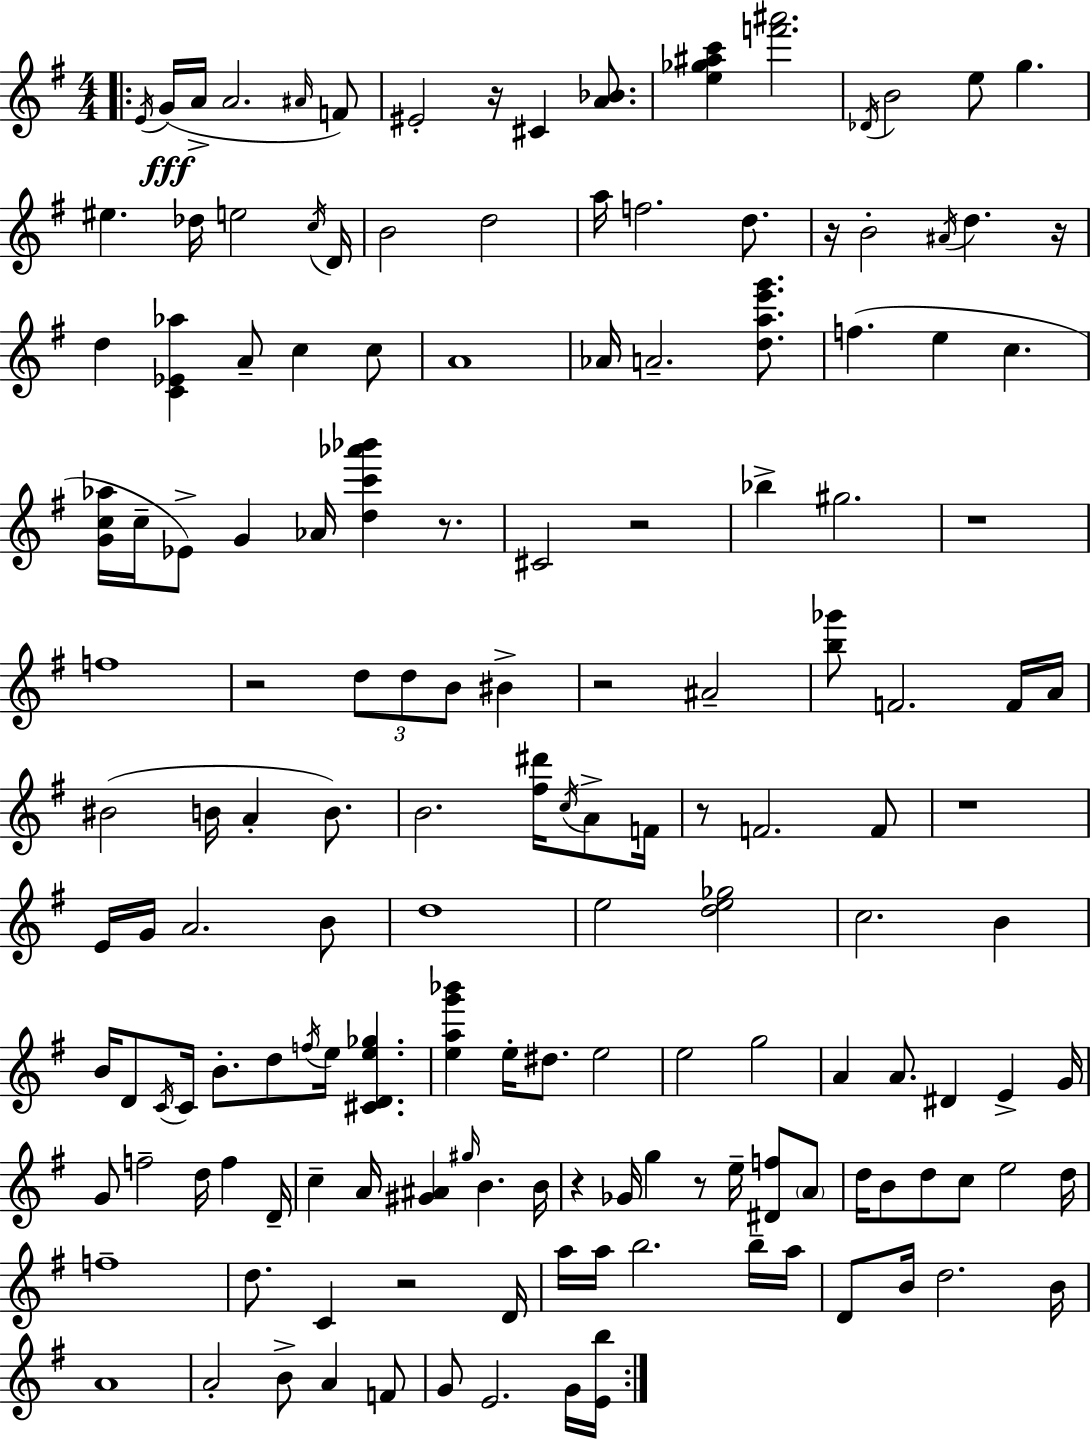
X:1
T:
M:4/4
L:1/8
K:Em
|: {/E/2} (!fff!G/2 !accent!A/2 A6 {^A/2} =F) | .^E4 z/2 ^C2 [A_B]3/2 | [e_g^ac']2 [=f'^a']6 | {/_D/2} B4 e g3 |
^e3 _d/2 =e4 {/c/2} =D/2 | B4 d4 | a/2 =f6 d3/2 | z/2 .B4 {/^A/2} d3 z/2 |
d2 [C_E_a]2 !tenuto!=A c2 c | A8 | _A/2 !tenuto!=A6 [d=ae'g']3/2 | (=f3 e2 c3 |
[Gc_a]/2 !tenuto!c/2 !accent!_E) G2 _A/2 [dc'_a'_b']2 z3/2 | ^C4 z4 | !accent!_b2 ^g6 | z8 |
=f8 | z4 (3d d B !accent!^B2 | z4 !tenuto!^A4 | [b_g'] =F6 =F/2 A/2 |
(^B4 =B/2 .A2 =B3/2) | B6 [f^d']/2 {/c/2} !accent!A =F/2 | z =F6 =F | z8 |
E/2 G/2 A6 B | d8 | e4 [de_g]4 | c6 B2 |
B/2 D {/C/2} C/2 .B3/2 d {/=f/2} e/2 [^CDe_g]3 | [eag'_b']2 .e/2 ^d3/2 e4 | e4 g4 | A2 A3/2 ^D2 !accent!E2 G/2 |
G !tenuto!=f4 d/2 =f2 !tenuto!D/2 | !tenuto!c2 A/2 [^G^A]2 {^g/2} B3 B/2 | z2 _G/2 =g2 z !tenuto!e/2 [^D=f] A | d/2 B d c e4 d/2 |
!tenuto!=f8 | d3/2 C2 z4 D/2 | a/2 a/2 b6 !tenuto!b/2 a/2 | D B/2 d6 B/2 |
A8 | .A4 !accent!B A2 =F | G E6 G/2 [Eb]/2 :|